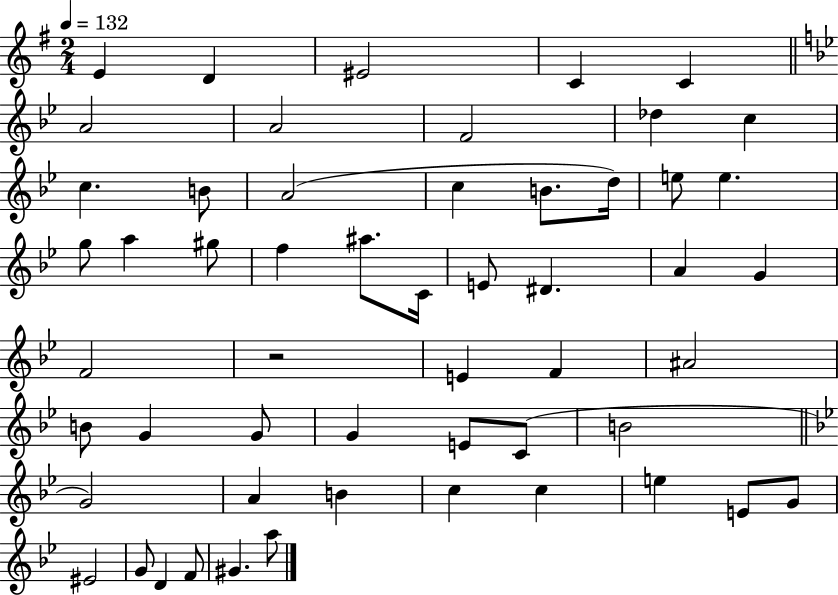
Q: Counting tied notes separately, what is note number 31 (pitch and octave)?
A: F4